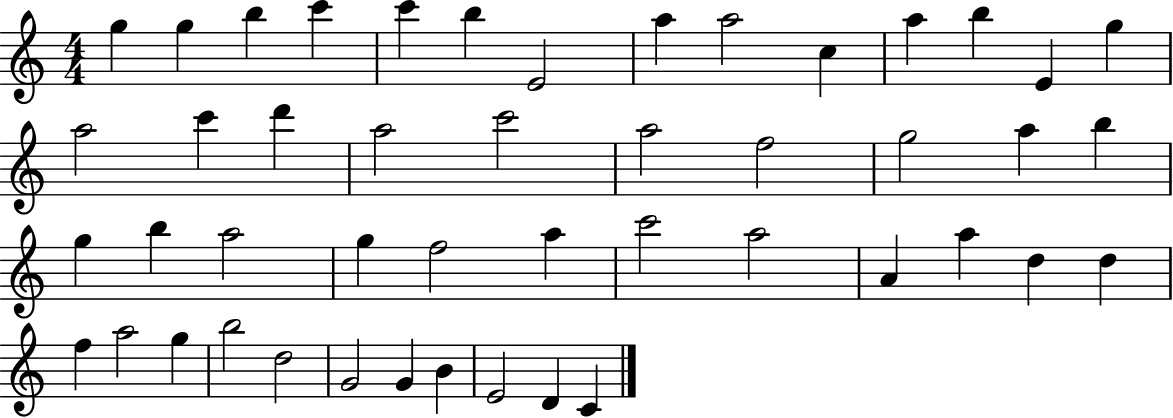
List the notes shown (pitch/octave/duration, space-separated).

G5/q G5/q B5/q C6/q C6/q B5/q E4/h A5/q A5/h C5/q A5/q B5/q E4/q G5/q A5/h C6/q D6/q A5/h C6/h A5/h F5/h G5/h A5/q B5/q G5/q B5/q A5/h G5/q F5/h A5/q C6/h A5/h A4/q A5/q D5/q D5/q F5/q A5/h G5/q B5/h D5/h G4/h G4/q B4/q E4/h D4/q C4/q